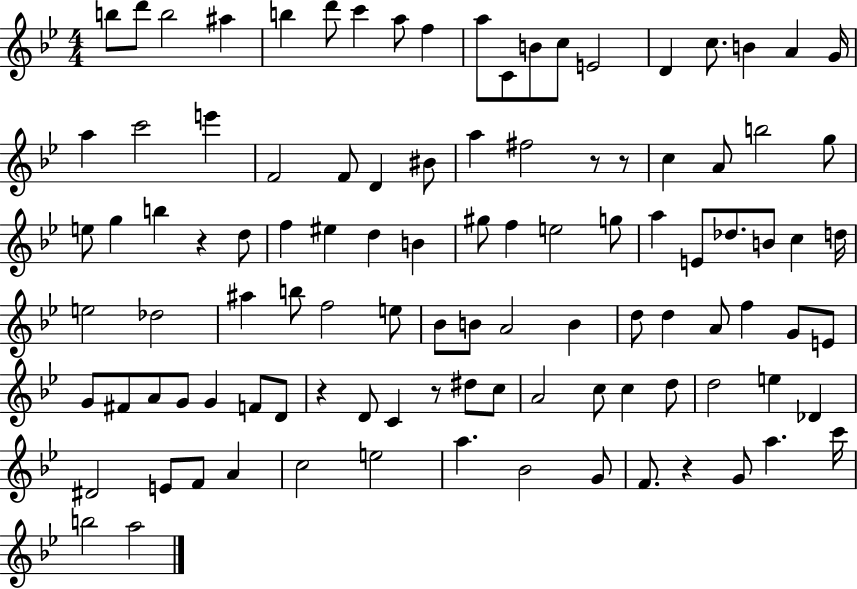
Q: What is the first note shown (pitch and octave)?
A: B5